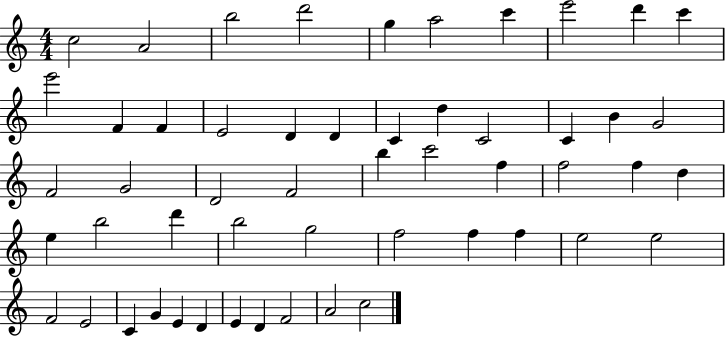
C5/h A4/h B5/h D6/h G5/q A5/h C6/q E6/h D6/q C6/q E6/h F4/q F4/q E4/h D4/q D4/q C4/q D5/q C4/h C4/q B4/q G4/h F4/h G4/h D4/h F4/h B5/q C6/h F5/q F5/h F5/q D5/q E5/q B5/h D6/q B5/h G5/h F5/h F5/q F5/q E5/h E5/h F4/h E4/h C4/q G4/q E4/q D4/q E4/q D4/q F4/h A4/h C5/h